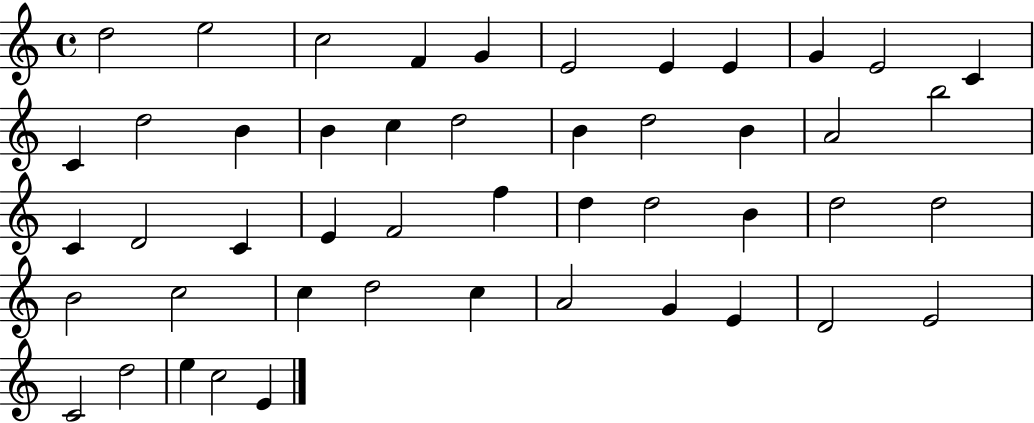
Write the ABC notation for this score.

X:1
T:
M:C
L:1/8
K:C
d4 e4 | c4 F2 G2 | E4 E2 E2 | G2 E4 C2 |
C2 d4 B2 | B2 c2 d4 | B2 d4 B2 | A4 b4 |
C2 D4 C2 | E2 F4 f2 | d2 d4 B2 | d4 d4 |
B4 c4 | c2 d4 c2 | A4 G2 E2 | D4 E4 |
C4 d4 | e2 c4 E2 |]